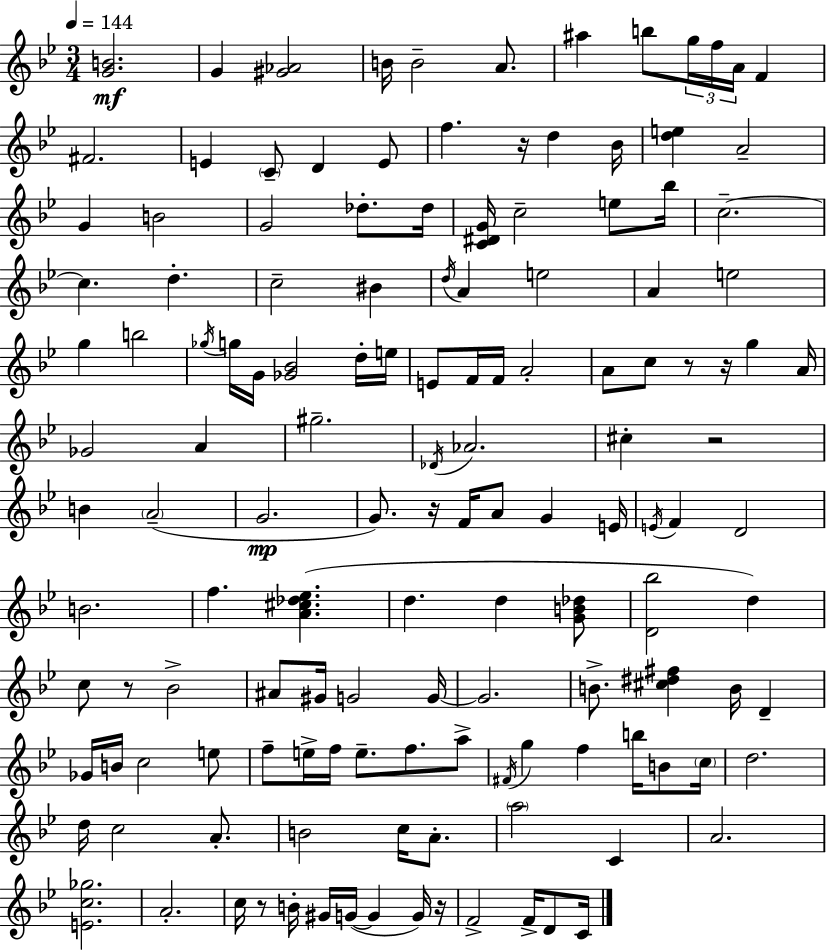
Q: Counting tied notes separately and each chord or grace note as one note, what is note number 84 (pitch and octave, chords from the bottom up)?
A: Bb4